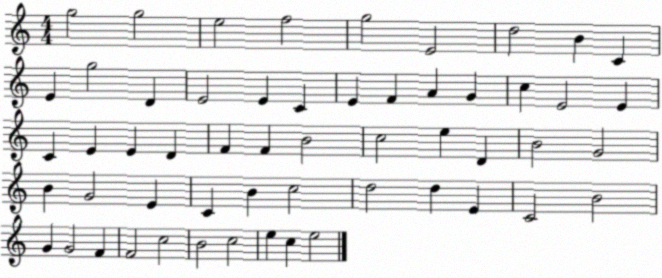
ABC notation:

X:1
T:
M:4/4
L:1/8
K:C
g4 g4 | e4 f4 | g4 E4 | d4 B2 C2 |
E2 g4 D2 | E4 E2 C2 | E2 F2 A2 G2 | c2 E4 E2 |
C2 E2 E2 D2 | F2 F2 B4 | c4 e2 D2 | B4 G4 |
B2 G4 E2 | C2 B2 c4 | d4 d2 E2 | C4 B4 |
G2 G4 F2 | F4 c4 | B4 c4 | e2 c2 e4 |]